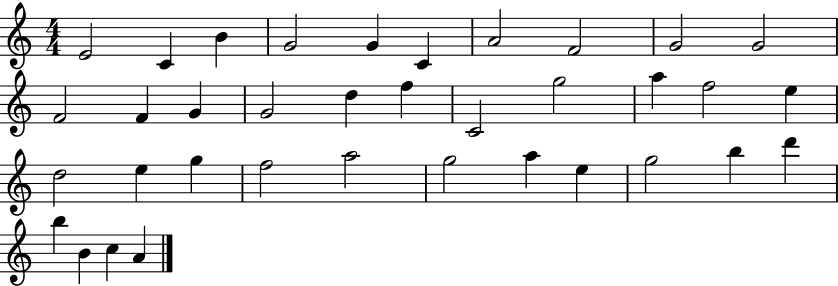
X:1
T:
M:4/4
L:1/8
K:C
E4 C2 B2 | G4 G2 C2 | A4 F4 | G4 G4 |
F4 F2 G2 | G4 d2 f2 | C4 g4 | a2 f4 e2 |
d4 e2 g2 | f4 a4 | g4 a2 e2 | g4 b2 d'2 |
b2 B2 c2 A2 |]